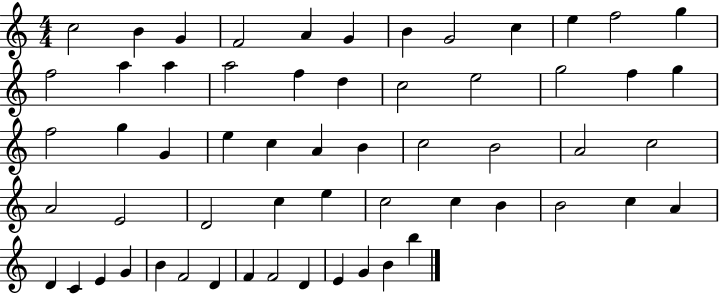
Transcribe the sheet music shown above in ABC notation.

X:1
T:
M:4/4
L:1/8
K:C
c4 B2 G2 | F4 A2 G2 | B2 G4 c2 | e2 f4 g2 |
f4 a2 a2 | a4 f2 d2 | c4 e4 | g4 f2 g2 |
f4 g2 G2 | e2 c2 A2 B2 | c4 B4 | A4 c4 |
A4 E4 | D4 c2 e2 | c4 c2 B2 | B4 c2 A2 |
D2 C2 E2 G2 | B2 F4 D2 | F2 F4 D2 | E2 G2 B2 b2 |]